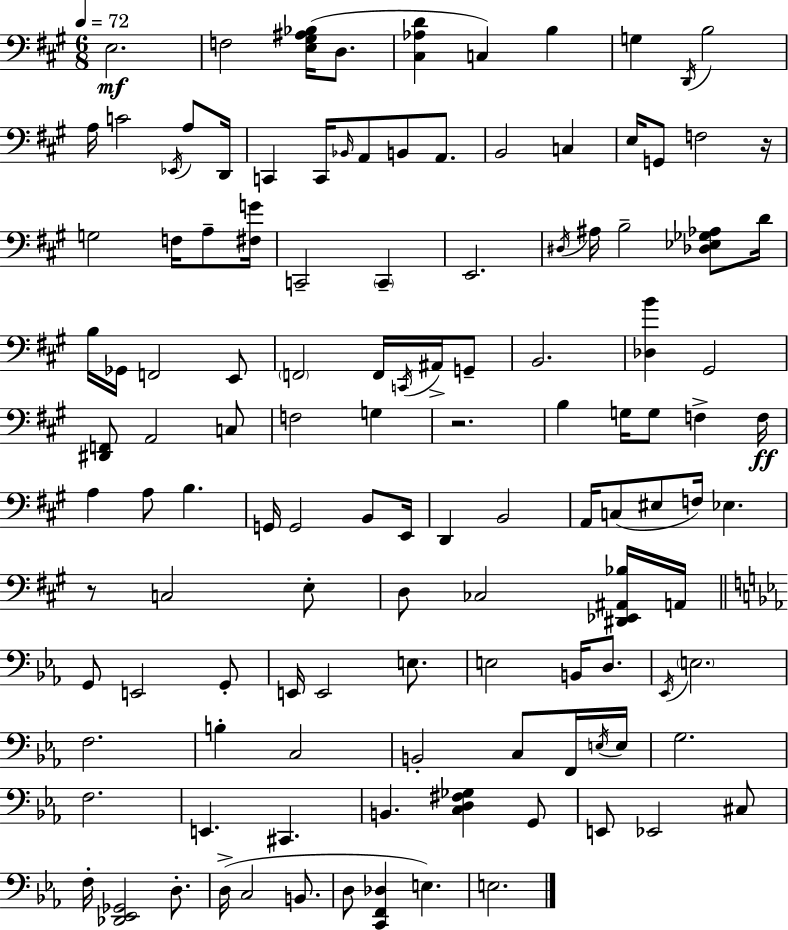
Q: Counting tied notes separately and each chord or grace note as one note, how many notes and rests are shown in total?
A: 122